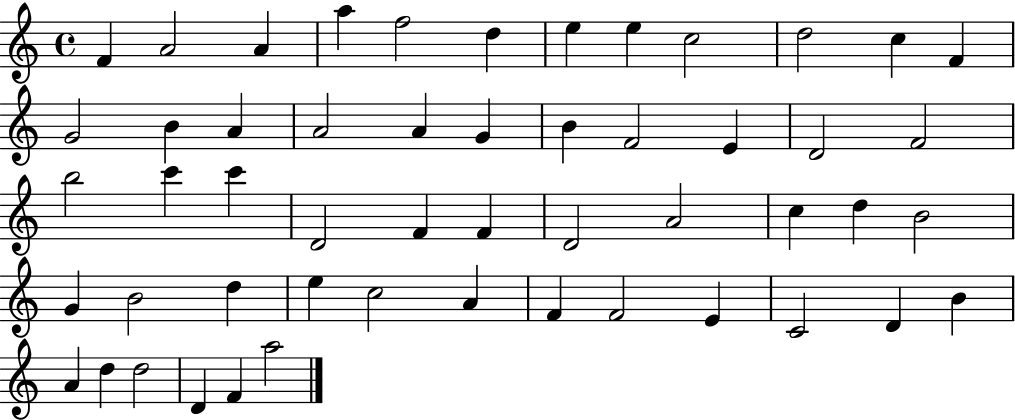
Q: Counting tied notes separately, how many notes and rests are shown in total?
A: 52